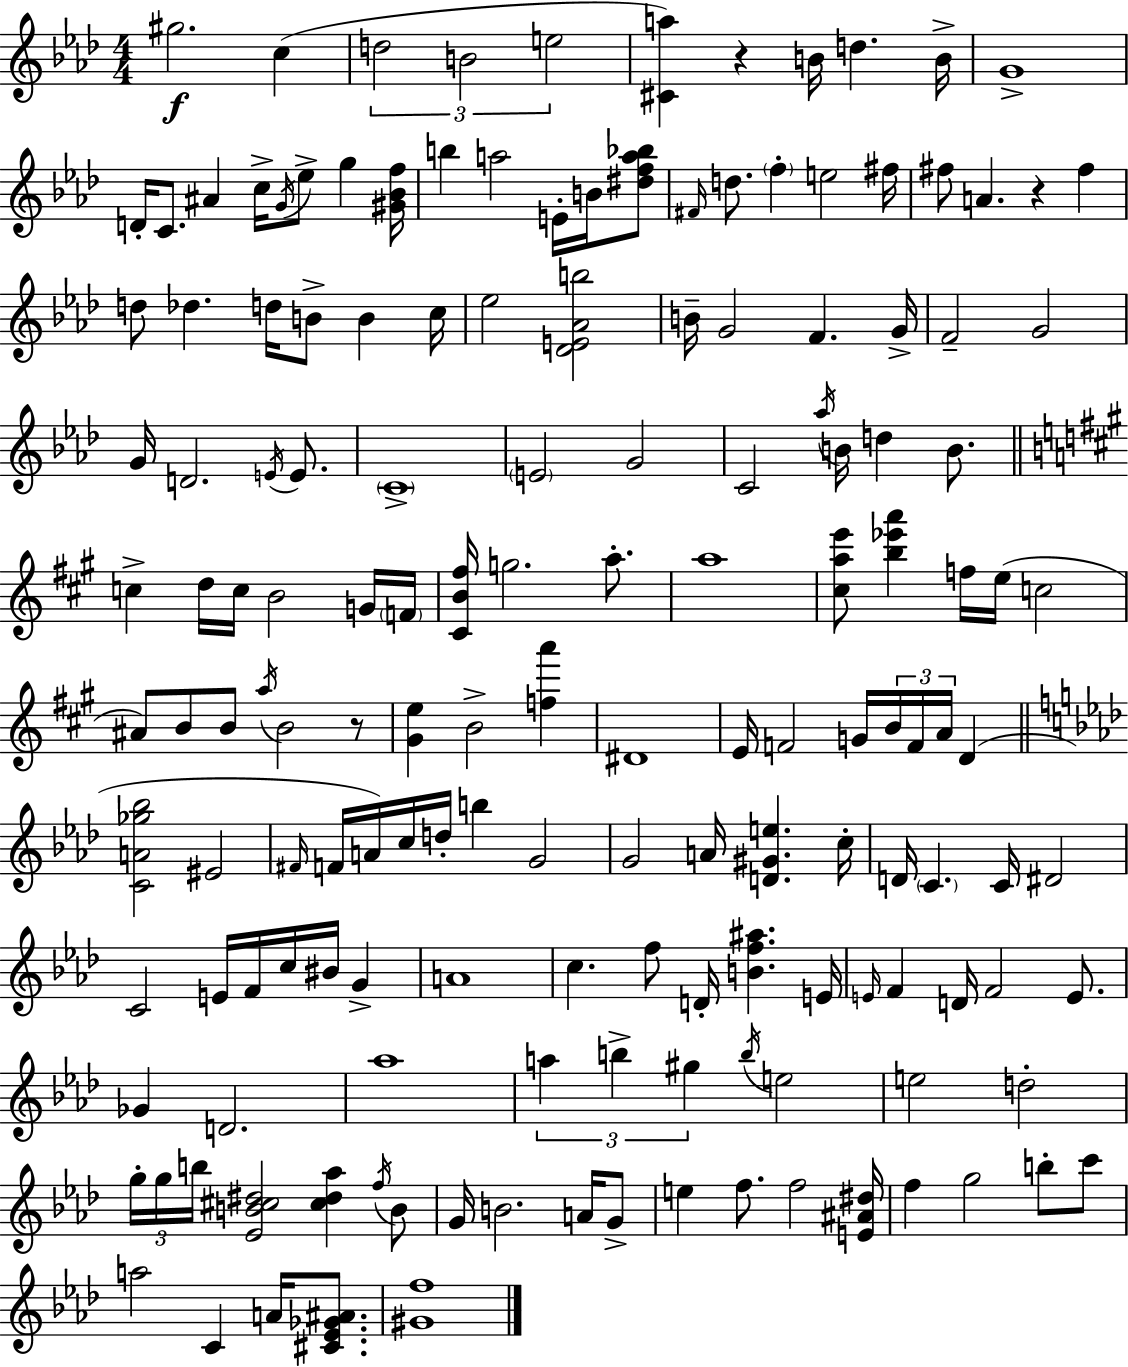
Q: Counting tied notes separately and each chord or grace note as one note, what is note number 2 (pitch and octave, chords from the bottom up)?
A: C5